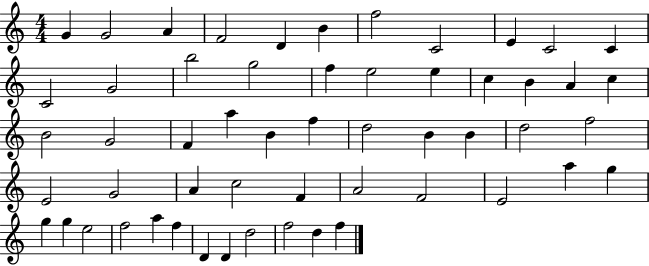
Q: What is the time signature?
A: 4/4